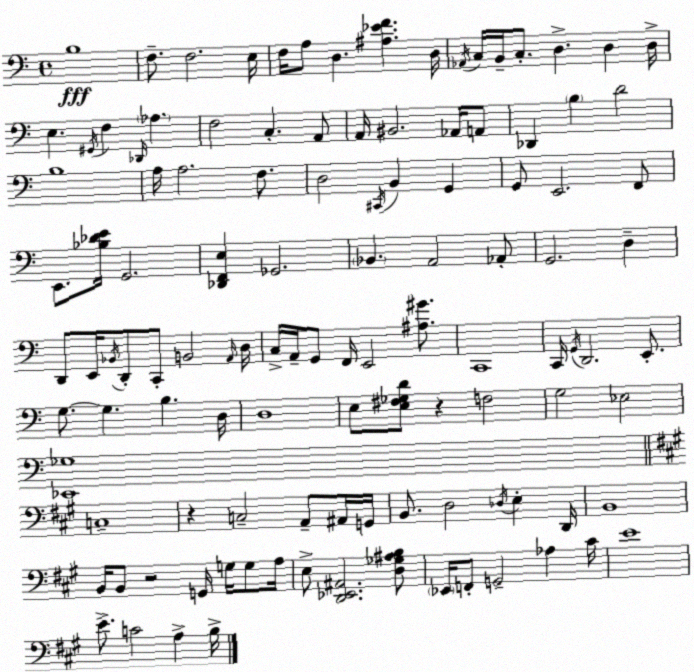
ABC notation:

X:1
T:
M:C
L:1/8
K:Am clef=bass
!fff!B,8 | !tenuto!F,3/2 F,6 E,/2 | F,/2 A, D,3 [^A,_EF]3 D,/2 | {/_A,,/2} C,/2 !tenuto!B,,/2 .C,3/2 !accent!D,3 D,2 !accent!D,/2 |
E,3 {/^G,,/2} F,2 {_D,,/2} _A,3 | F,4 .C,3 A,, | A,,/2 ^B,,6 _A,,/2 =A,, | _D,,2 B,2 =D4 |
B,8 | A,/2 A,6 F,3/2 | D,4 {/^C,,/2} B,,2 G,,2 | G,, E,,6 F,, |
E,,3/2 [_B,_DE]/2 G,,6 | [_D,,F,,E,]2 _G,,6 | _B,,3 A,,4 ._A,, | G,,6 !tenuto!D,2 |
D,, E,,/2 {/_B,,/2} .D,, .C,, =B,,4 {A,,/2} D,/2 | !accent!C,/2 !tenuto!A,,/2 G,, F,,/2 E,,4 [^A,^G]3/2 | C,,8 | C,,/2 {/G,,/2} D,,6 .E,,3/2 |
G,3/2- G,3 B,3 D,/2 | D,8 | E, [E,^F,_G,D] z2 =F,4 | G,4 _E,4 |
[_E,,_G,]8 ||
K:A clef=bass
!tenuto!=C,8 | z2 !tenuto!=C,4 !tenuto!A,, ^A,,/2 =G,,/2 | B,,3/2 D,4 {/_D,/2} .E,2 =D,,/2 | B,,8 |
B,,/2 B,, z4 =G,,/2 =G,/2 =G, A,/2 | !accent!E, [D,,_E,,^A,,]6 [D,_G,^A,B,] | _E,,/2 .=F,, !tenuto!=G,,4 _A,2 C/2 | E8 |
!accent!E3/2 =C4 !accent!A,2 !accent!B,/2 |]